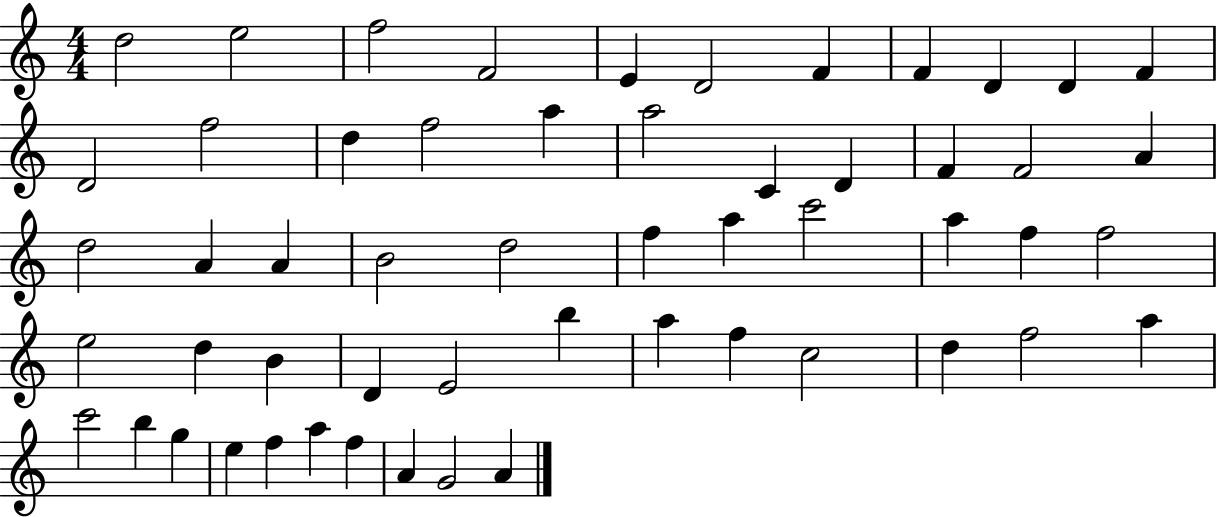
X:1
T:
M:4/4
L:1/8
K:C
d4 e4 | f4 F4 | E2 D4 F2 | F2 D2 D2 F2 |
D4 f4 | d2 f4 a2 | a4 C2 D2 | F2 F4 A2 |
d4 A2 A2 | B4 d4 | f2 a2 c'4 | a2 f2 f4 |
e4 d2 B2 | D2 E4 b2 | a2 f2 c4 | d2 f4 a2 |
c'4 b2 g2 | e2 f2 a2 f2 | A2 G4 A2 |]